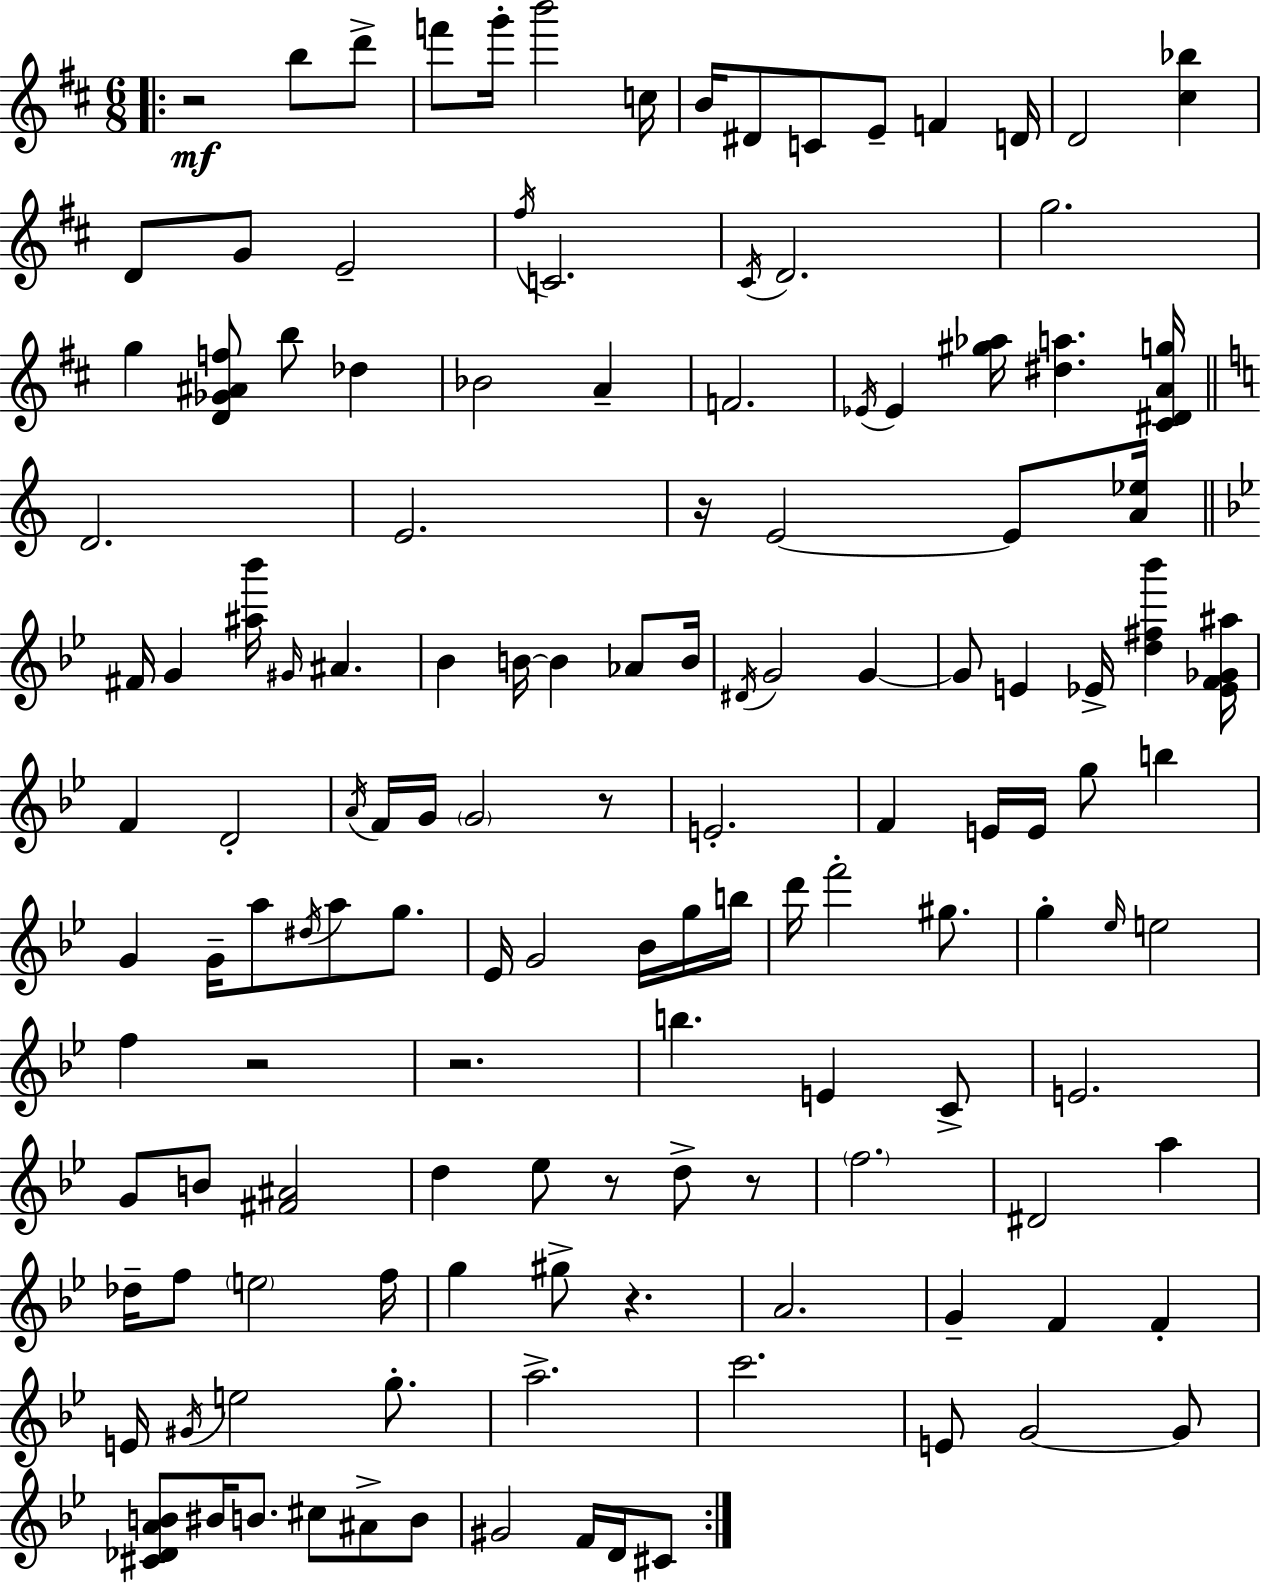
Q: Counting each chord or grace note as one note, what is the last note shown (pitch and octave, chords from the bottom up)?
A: C#4